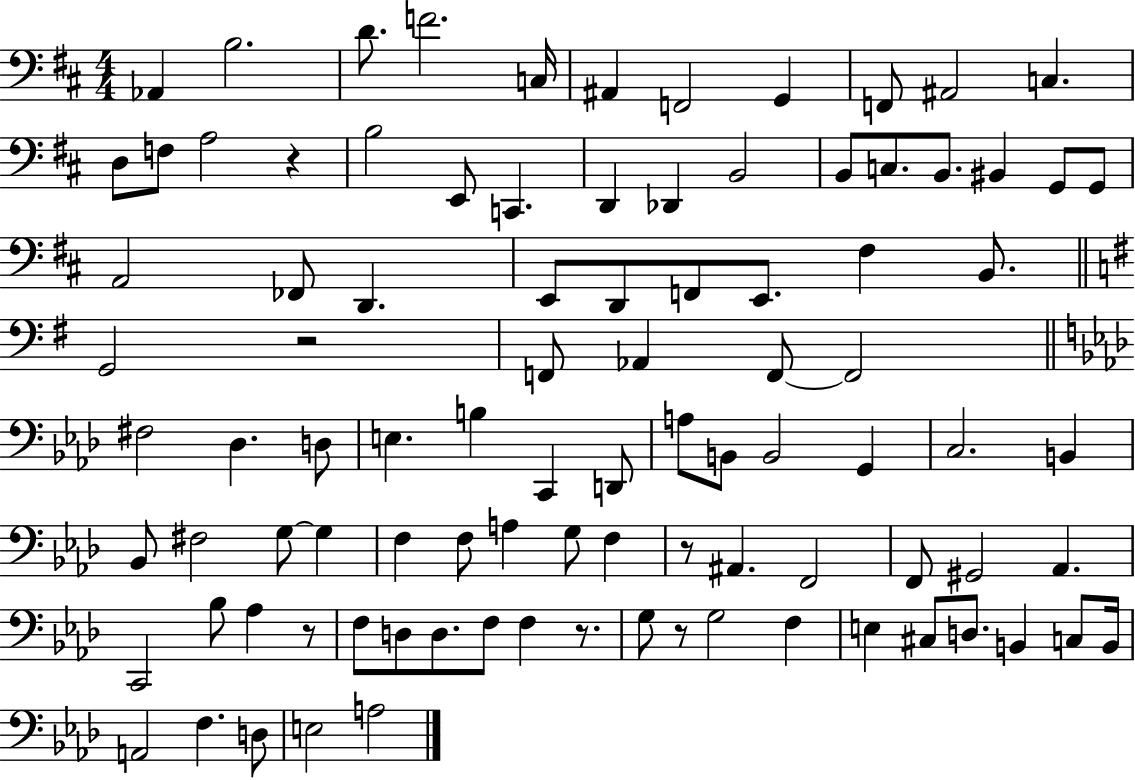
Ab2/q B3/h. D4/e. F4/h. C3/s A#2/q F2/h G2/q F2/e A#2/h C3/q. D3/e F3/e A3/h R/q B3/h E2/e C2/q. D2/q Db2/q B2/h B2/e C3/e. B2/e. B#2/q G2/e G2/e A2/h Fb2/e D2/q. E2/e D2/e F2/e E2/e. F#3/q B2/e. G2/h R/h F2/e Ab2/q F2/e F2/h F#3/h Db3/q. D3/e E3/q. B3/q C2/q D2/e A3/e B2/e B2/h G2/q C3/h. B2/q Bb2/e F#3/h G3/e G3/q F3/q F3/e A3/q G3/e F3/q R/e A#2/q. F2/h F2/e G#2/h Ab2/q. C2/h Bb3/e Ab3/q R/e F3/e D3/e D3/e. F3/e F3/q R/e. G3/e R/e G3/h F3/q E3/q C#3/e D3/e. B2/q C3/e B2/s A2/h F3/q. D3/e E3/h A3/h